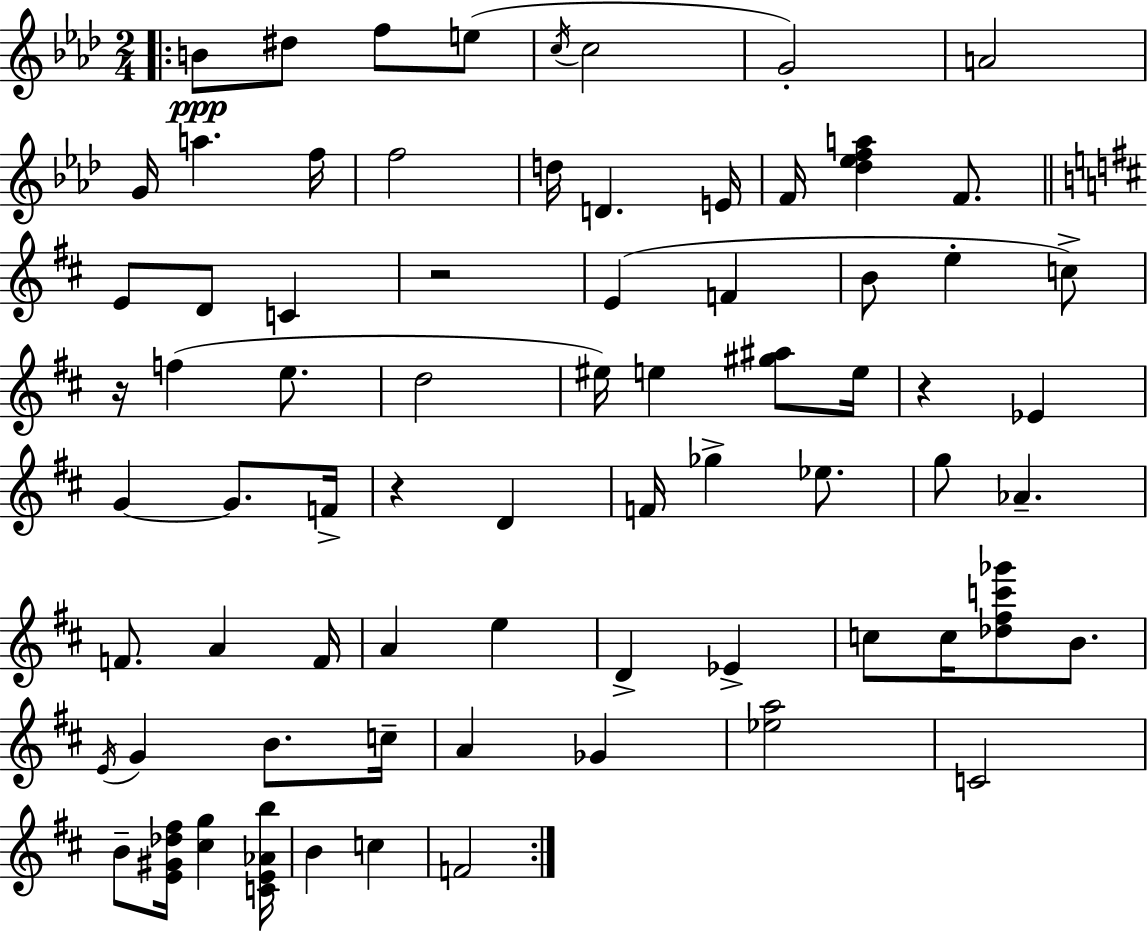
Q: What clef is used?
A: treble